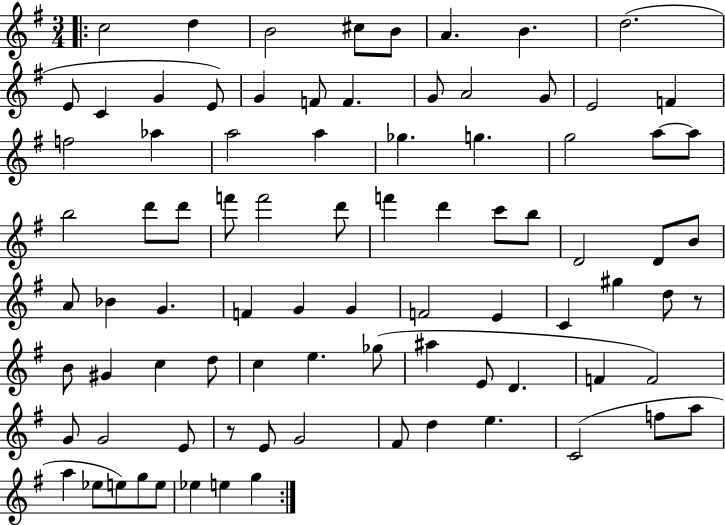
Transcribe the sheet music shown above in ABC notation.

X:1
T:
M:3/4
L:1/8
K:G
|: c4 d2 | B4 ^c B | A3 B3 | (d6 |
E C2 G2 E) | G2 =F =F3 | G A4 G | E4 =F2 |
=f4 _a2 | a4 a2 | _g3 =g3 | g4 a- a |
b4 d' d' | =f' =f'4 d' | =f'2 d'2 c' b | D4 D B |
A _B2 G3 | =F2 G2 G2 | =F4 E2 | C2 ^g2 d z |
B ^G2 c2 d | c2 e3 (_g | ^a2 E D3 | =F2 =F4) |
G G4 E | z E G4 | F d2 e3 | (C4 =f a |
a2 _e =e) g =e | _e2 =e2 g2 :|